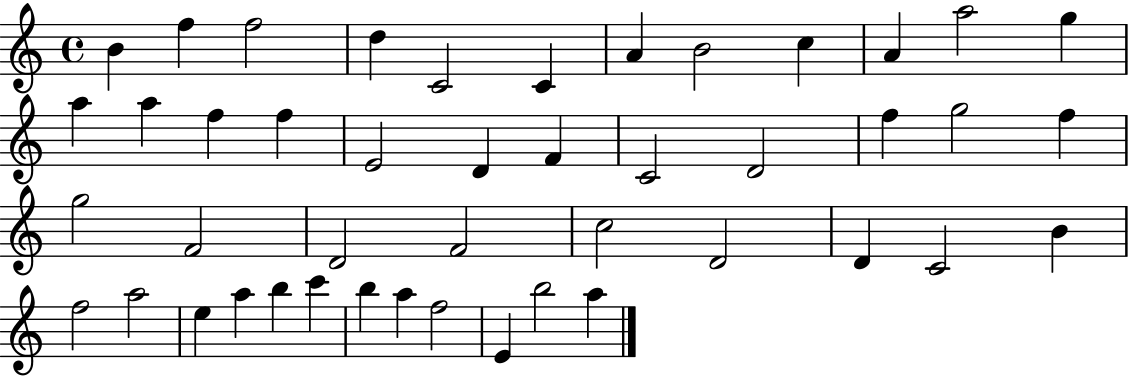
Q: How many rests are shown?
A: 0